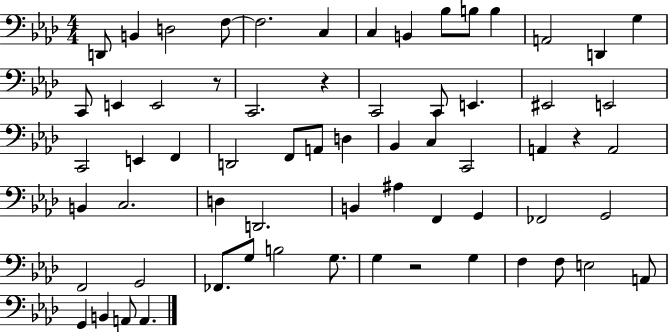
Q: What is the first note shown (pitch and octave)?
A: D2